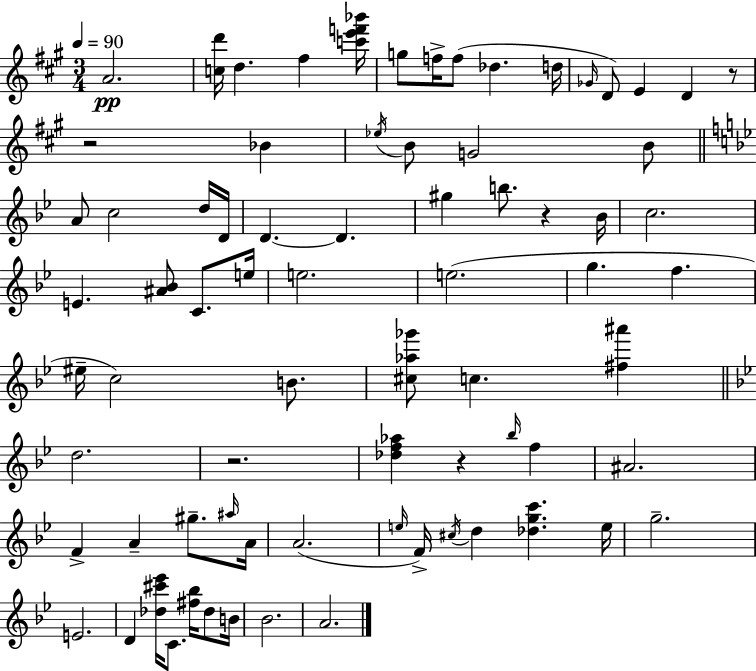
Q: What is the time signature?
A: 3/4